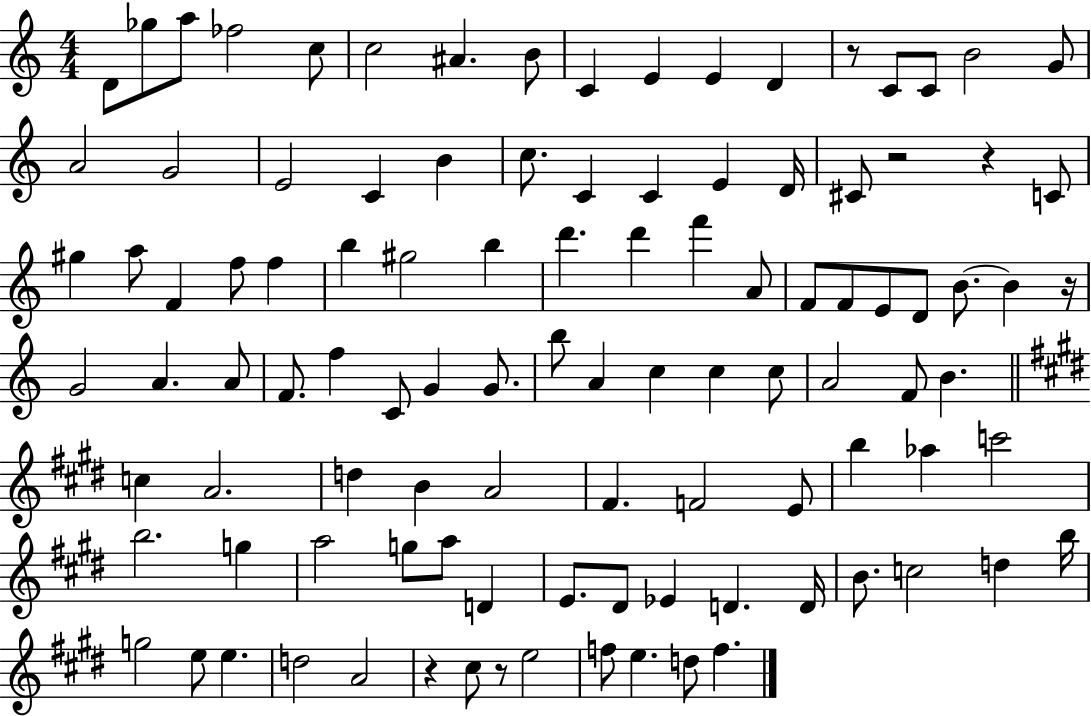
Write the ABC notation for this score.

X:1
T:
M:4/4
L:1/8
K:C
D _g a _f4 c | c4 ^A3 B | C2 E2 E2 D2 | z C C B4 G |
A4 G4 | E4 C2 B2 | c3/2 C2 C2 E2 D/2 | ^C z4 z2 =C |
^g2 a F2 f f2 | b2 ^g4 b2 | d'3 d'2 f'2 A | F F E D B3/2- B2 z/2 |
G4 A3 A | F3/2 f2 C G2 G3/2 | b A2 c2 c2 c | A4 F B3 ||
K:E
=c2 A6 | =d2 B2 A4 | F3 =F4 E | b2 _a2 =c'4 |
b6 =g2 | a4 =g a =D2 | E3/2 D _E2 =D3 =D/2 | B3/2 =c4 =d2 b/2 |
=g4 e e3 | =d4 A4 | z2 c z e4 | =f e3 =d =f3 |]